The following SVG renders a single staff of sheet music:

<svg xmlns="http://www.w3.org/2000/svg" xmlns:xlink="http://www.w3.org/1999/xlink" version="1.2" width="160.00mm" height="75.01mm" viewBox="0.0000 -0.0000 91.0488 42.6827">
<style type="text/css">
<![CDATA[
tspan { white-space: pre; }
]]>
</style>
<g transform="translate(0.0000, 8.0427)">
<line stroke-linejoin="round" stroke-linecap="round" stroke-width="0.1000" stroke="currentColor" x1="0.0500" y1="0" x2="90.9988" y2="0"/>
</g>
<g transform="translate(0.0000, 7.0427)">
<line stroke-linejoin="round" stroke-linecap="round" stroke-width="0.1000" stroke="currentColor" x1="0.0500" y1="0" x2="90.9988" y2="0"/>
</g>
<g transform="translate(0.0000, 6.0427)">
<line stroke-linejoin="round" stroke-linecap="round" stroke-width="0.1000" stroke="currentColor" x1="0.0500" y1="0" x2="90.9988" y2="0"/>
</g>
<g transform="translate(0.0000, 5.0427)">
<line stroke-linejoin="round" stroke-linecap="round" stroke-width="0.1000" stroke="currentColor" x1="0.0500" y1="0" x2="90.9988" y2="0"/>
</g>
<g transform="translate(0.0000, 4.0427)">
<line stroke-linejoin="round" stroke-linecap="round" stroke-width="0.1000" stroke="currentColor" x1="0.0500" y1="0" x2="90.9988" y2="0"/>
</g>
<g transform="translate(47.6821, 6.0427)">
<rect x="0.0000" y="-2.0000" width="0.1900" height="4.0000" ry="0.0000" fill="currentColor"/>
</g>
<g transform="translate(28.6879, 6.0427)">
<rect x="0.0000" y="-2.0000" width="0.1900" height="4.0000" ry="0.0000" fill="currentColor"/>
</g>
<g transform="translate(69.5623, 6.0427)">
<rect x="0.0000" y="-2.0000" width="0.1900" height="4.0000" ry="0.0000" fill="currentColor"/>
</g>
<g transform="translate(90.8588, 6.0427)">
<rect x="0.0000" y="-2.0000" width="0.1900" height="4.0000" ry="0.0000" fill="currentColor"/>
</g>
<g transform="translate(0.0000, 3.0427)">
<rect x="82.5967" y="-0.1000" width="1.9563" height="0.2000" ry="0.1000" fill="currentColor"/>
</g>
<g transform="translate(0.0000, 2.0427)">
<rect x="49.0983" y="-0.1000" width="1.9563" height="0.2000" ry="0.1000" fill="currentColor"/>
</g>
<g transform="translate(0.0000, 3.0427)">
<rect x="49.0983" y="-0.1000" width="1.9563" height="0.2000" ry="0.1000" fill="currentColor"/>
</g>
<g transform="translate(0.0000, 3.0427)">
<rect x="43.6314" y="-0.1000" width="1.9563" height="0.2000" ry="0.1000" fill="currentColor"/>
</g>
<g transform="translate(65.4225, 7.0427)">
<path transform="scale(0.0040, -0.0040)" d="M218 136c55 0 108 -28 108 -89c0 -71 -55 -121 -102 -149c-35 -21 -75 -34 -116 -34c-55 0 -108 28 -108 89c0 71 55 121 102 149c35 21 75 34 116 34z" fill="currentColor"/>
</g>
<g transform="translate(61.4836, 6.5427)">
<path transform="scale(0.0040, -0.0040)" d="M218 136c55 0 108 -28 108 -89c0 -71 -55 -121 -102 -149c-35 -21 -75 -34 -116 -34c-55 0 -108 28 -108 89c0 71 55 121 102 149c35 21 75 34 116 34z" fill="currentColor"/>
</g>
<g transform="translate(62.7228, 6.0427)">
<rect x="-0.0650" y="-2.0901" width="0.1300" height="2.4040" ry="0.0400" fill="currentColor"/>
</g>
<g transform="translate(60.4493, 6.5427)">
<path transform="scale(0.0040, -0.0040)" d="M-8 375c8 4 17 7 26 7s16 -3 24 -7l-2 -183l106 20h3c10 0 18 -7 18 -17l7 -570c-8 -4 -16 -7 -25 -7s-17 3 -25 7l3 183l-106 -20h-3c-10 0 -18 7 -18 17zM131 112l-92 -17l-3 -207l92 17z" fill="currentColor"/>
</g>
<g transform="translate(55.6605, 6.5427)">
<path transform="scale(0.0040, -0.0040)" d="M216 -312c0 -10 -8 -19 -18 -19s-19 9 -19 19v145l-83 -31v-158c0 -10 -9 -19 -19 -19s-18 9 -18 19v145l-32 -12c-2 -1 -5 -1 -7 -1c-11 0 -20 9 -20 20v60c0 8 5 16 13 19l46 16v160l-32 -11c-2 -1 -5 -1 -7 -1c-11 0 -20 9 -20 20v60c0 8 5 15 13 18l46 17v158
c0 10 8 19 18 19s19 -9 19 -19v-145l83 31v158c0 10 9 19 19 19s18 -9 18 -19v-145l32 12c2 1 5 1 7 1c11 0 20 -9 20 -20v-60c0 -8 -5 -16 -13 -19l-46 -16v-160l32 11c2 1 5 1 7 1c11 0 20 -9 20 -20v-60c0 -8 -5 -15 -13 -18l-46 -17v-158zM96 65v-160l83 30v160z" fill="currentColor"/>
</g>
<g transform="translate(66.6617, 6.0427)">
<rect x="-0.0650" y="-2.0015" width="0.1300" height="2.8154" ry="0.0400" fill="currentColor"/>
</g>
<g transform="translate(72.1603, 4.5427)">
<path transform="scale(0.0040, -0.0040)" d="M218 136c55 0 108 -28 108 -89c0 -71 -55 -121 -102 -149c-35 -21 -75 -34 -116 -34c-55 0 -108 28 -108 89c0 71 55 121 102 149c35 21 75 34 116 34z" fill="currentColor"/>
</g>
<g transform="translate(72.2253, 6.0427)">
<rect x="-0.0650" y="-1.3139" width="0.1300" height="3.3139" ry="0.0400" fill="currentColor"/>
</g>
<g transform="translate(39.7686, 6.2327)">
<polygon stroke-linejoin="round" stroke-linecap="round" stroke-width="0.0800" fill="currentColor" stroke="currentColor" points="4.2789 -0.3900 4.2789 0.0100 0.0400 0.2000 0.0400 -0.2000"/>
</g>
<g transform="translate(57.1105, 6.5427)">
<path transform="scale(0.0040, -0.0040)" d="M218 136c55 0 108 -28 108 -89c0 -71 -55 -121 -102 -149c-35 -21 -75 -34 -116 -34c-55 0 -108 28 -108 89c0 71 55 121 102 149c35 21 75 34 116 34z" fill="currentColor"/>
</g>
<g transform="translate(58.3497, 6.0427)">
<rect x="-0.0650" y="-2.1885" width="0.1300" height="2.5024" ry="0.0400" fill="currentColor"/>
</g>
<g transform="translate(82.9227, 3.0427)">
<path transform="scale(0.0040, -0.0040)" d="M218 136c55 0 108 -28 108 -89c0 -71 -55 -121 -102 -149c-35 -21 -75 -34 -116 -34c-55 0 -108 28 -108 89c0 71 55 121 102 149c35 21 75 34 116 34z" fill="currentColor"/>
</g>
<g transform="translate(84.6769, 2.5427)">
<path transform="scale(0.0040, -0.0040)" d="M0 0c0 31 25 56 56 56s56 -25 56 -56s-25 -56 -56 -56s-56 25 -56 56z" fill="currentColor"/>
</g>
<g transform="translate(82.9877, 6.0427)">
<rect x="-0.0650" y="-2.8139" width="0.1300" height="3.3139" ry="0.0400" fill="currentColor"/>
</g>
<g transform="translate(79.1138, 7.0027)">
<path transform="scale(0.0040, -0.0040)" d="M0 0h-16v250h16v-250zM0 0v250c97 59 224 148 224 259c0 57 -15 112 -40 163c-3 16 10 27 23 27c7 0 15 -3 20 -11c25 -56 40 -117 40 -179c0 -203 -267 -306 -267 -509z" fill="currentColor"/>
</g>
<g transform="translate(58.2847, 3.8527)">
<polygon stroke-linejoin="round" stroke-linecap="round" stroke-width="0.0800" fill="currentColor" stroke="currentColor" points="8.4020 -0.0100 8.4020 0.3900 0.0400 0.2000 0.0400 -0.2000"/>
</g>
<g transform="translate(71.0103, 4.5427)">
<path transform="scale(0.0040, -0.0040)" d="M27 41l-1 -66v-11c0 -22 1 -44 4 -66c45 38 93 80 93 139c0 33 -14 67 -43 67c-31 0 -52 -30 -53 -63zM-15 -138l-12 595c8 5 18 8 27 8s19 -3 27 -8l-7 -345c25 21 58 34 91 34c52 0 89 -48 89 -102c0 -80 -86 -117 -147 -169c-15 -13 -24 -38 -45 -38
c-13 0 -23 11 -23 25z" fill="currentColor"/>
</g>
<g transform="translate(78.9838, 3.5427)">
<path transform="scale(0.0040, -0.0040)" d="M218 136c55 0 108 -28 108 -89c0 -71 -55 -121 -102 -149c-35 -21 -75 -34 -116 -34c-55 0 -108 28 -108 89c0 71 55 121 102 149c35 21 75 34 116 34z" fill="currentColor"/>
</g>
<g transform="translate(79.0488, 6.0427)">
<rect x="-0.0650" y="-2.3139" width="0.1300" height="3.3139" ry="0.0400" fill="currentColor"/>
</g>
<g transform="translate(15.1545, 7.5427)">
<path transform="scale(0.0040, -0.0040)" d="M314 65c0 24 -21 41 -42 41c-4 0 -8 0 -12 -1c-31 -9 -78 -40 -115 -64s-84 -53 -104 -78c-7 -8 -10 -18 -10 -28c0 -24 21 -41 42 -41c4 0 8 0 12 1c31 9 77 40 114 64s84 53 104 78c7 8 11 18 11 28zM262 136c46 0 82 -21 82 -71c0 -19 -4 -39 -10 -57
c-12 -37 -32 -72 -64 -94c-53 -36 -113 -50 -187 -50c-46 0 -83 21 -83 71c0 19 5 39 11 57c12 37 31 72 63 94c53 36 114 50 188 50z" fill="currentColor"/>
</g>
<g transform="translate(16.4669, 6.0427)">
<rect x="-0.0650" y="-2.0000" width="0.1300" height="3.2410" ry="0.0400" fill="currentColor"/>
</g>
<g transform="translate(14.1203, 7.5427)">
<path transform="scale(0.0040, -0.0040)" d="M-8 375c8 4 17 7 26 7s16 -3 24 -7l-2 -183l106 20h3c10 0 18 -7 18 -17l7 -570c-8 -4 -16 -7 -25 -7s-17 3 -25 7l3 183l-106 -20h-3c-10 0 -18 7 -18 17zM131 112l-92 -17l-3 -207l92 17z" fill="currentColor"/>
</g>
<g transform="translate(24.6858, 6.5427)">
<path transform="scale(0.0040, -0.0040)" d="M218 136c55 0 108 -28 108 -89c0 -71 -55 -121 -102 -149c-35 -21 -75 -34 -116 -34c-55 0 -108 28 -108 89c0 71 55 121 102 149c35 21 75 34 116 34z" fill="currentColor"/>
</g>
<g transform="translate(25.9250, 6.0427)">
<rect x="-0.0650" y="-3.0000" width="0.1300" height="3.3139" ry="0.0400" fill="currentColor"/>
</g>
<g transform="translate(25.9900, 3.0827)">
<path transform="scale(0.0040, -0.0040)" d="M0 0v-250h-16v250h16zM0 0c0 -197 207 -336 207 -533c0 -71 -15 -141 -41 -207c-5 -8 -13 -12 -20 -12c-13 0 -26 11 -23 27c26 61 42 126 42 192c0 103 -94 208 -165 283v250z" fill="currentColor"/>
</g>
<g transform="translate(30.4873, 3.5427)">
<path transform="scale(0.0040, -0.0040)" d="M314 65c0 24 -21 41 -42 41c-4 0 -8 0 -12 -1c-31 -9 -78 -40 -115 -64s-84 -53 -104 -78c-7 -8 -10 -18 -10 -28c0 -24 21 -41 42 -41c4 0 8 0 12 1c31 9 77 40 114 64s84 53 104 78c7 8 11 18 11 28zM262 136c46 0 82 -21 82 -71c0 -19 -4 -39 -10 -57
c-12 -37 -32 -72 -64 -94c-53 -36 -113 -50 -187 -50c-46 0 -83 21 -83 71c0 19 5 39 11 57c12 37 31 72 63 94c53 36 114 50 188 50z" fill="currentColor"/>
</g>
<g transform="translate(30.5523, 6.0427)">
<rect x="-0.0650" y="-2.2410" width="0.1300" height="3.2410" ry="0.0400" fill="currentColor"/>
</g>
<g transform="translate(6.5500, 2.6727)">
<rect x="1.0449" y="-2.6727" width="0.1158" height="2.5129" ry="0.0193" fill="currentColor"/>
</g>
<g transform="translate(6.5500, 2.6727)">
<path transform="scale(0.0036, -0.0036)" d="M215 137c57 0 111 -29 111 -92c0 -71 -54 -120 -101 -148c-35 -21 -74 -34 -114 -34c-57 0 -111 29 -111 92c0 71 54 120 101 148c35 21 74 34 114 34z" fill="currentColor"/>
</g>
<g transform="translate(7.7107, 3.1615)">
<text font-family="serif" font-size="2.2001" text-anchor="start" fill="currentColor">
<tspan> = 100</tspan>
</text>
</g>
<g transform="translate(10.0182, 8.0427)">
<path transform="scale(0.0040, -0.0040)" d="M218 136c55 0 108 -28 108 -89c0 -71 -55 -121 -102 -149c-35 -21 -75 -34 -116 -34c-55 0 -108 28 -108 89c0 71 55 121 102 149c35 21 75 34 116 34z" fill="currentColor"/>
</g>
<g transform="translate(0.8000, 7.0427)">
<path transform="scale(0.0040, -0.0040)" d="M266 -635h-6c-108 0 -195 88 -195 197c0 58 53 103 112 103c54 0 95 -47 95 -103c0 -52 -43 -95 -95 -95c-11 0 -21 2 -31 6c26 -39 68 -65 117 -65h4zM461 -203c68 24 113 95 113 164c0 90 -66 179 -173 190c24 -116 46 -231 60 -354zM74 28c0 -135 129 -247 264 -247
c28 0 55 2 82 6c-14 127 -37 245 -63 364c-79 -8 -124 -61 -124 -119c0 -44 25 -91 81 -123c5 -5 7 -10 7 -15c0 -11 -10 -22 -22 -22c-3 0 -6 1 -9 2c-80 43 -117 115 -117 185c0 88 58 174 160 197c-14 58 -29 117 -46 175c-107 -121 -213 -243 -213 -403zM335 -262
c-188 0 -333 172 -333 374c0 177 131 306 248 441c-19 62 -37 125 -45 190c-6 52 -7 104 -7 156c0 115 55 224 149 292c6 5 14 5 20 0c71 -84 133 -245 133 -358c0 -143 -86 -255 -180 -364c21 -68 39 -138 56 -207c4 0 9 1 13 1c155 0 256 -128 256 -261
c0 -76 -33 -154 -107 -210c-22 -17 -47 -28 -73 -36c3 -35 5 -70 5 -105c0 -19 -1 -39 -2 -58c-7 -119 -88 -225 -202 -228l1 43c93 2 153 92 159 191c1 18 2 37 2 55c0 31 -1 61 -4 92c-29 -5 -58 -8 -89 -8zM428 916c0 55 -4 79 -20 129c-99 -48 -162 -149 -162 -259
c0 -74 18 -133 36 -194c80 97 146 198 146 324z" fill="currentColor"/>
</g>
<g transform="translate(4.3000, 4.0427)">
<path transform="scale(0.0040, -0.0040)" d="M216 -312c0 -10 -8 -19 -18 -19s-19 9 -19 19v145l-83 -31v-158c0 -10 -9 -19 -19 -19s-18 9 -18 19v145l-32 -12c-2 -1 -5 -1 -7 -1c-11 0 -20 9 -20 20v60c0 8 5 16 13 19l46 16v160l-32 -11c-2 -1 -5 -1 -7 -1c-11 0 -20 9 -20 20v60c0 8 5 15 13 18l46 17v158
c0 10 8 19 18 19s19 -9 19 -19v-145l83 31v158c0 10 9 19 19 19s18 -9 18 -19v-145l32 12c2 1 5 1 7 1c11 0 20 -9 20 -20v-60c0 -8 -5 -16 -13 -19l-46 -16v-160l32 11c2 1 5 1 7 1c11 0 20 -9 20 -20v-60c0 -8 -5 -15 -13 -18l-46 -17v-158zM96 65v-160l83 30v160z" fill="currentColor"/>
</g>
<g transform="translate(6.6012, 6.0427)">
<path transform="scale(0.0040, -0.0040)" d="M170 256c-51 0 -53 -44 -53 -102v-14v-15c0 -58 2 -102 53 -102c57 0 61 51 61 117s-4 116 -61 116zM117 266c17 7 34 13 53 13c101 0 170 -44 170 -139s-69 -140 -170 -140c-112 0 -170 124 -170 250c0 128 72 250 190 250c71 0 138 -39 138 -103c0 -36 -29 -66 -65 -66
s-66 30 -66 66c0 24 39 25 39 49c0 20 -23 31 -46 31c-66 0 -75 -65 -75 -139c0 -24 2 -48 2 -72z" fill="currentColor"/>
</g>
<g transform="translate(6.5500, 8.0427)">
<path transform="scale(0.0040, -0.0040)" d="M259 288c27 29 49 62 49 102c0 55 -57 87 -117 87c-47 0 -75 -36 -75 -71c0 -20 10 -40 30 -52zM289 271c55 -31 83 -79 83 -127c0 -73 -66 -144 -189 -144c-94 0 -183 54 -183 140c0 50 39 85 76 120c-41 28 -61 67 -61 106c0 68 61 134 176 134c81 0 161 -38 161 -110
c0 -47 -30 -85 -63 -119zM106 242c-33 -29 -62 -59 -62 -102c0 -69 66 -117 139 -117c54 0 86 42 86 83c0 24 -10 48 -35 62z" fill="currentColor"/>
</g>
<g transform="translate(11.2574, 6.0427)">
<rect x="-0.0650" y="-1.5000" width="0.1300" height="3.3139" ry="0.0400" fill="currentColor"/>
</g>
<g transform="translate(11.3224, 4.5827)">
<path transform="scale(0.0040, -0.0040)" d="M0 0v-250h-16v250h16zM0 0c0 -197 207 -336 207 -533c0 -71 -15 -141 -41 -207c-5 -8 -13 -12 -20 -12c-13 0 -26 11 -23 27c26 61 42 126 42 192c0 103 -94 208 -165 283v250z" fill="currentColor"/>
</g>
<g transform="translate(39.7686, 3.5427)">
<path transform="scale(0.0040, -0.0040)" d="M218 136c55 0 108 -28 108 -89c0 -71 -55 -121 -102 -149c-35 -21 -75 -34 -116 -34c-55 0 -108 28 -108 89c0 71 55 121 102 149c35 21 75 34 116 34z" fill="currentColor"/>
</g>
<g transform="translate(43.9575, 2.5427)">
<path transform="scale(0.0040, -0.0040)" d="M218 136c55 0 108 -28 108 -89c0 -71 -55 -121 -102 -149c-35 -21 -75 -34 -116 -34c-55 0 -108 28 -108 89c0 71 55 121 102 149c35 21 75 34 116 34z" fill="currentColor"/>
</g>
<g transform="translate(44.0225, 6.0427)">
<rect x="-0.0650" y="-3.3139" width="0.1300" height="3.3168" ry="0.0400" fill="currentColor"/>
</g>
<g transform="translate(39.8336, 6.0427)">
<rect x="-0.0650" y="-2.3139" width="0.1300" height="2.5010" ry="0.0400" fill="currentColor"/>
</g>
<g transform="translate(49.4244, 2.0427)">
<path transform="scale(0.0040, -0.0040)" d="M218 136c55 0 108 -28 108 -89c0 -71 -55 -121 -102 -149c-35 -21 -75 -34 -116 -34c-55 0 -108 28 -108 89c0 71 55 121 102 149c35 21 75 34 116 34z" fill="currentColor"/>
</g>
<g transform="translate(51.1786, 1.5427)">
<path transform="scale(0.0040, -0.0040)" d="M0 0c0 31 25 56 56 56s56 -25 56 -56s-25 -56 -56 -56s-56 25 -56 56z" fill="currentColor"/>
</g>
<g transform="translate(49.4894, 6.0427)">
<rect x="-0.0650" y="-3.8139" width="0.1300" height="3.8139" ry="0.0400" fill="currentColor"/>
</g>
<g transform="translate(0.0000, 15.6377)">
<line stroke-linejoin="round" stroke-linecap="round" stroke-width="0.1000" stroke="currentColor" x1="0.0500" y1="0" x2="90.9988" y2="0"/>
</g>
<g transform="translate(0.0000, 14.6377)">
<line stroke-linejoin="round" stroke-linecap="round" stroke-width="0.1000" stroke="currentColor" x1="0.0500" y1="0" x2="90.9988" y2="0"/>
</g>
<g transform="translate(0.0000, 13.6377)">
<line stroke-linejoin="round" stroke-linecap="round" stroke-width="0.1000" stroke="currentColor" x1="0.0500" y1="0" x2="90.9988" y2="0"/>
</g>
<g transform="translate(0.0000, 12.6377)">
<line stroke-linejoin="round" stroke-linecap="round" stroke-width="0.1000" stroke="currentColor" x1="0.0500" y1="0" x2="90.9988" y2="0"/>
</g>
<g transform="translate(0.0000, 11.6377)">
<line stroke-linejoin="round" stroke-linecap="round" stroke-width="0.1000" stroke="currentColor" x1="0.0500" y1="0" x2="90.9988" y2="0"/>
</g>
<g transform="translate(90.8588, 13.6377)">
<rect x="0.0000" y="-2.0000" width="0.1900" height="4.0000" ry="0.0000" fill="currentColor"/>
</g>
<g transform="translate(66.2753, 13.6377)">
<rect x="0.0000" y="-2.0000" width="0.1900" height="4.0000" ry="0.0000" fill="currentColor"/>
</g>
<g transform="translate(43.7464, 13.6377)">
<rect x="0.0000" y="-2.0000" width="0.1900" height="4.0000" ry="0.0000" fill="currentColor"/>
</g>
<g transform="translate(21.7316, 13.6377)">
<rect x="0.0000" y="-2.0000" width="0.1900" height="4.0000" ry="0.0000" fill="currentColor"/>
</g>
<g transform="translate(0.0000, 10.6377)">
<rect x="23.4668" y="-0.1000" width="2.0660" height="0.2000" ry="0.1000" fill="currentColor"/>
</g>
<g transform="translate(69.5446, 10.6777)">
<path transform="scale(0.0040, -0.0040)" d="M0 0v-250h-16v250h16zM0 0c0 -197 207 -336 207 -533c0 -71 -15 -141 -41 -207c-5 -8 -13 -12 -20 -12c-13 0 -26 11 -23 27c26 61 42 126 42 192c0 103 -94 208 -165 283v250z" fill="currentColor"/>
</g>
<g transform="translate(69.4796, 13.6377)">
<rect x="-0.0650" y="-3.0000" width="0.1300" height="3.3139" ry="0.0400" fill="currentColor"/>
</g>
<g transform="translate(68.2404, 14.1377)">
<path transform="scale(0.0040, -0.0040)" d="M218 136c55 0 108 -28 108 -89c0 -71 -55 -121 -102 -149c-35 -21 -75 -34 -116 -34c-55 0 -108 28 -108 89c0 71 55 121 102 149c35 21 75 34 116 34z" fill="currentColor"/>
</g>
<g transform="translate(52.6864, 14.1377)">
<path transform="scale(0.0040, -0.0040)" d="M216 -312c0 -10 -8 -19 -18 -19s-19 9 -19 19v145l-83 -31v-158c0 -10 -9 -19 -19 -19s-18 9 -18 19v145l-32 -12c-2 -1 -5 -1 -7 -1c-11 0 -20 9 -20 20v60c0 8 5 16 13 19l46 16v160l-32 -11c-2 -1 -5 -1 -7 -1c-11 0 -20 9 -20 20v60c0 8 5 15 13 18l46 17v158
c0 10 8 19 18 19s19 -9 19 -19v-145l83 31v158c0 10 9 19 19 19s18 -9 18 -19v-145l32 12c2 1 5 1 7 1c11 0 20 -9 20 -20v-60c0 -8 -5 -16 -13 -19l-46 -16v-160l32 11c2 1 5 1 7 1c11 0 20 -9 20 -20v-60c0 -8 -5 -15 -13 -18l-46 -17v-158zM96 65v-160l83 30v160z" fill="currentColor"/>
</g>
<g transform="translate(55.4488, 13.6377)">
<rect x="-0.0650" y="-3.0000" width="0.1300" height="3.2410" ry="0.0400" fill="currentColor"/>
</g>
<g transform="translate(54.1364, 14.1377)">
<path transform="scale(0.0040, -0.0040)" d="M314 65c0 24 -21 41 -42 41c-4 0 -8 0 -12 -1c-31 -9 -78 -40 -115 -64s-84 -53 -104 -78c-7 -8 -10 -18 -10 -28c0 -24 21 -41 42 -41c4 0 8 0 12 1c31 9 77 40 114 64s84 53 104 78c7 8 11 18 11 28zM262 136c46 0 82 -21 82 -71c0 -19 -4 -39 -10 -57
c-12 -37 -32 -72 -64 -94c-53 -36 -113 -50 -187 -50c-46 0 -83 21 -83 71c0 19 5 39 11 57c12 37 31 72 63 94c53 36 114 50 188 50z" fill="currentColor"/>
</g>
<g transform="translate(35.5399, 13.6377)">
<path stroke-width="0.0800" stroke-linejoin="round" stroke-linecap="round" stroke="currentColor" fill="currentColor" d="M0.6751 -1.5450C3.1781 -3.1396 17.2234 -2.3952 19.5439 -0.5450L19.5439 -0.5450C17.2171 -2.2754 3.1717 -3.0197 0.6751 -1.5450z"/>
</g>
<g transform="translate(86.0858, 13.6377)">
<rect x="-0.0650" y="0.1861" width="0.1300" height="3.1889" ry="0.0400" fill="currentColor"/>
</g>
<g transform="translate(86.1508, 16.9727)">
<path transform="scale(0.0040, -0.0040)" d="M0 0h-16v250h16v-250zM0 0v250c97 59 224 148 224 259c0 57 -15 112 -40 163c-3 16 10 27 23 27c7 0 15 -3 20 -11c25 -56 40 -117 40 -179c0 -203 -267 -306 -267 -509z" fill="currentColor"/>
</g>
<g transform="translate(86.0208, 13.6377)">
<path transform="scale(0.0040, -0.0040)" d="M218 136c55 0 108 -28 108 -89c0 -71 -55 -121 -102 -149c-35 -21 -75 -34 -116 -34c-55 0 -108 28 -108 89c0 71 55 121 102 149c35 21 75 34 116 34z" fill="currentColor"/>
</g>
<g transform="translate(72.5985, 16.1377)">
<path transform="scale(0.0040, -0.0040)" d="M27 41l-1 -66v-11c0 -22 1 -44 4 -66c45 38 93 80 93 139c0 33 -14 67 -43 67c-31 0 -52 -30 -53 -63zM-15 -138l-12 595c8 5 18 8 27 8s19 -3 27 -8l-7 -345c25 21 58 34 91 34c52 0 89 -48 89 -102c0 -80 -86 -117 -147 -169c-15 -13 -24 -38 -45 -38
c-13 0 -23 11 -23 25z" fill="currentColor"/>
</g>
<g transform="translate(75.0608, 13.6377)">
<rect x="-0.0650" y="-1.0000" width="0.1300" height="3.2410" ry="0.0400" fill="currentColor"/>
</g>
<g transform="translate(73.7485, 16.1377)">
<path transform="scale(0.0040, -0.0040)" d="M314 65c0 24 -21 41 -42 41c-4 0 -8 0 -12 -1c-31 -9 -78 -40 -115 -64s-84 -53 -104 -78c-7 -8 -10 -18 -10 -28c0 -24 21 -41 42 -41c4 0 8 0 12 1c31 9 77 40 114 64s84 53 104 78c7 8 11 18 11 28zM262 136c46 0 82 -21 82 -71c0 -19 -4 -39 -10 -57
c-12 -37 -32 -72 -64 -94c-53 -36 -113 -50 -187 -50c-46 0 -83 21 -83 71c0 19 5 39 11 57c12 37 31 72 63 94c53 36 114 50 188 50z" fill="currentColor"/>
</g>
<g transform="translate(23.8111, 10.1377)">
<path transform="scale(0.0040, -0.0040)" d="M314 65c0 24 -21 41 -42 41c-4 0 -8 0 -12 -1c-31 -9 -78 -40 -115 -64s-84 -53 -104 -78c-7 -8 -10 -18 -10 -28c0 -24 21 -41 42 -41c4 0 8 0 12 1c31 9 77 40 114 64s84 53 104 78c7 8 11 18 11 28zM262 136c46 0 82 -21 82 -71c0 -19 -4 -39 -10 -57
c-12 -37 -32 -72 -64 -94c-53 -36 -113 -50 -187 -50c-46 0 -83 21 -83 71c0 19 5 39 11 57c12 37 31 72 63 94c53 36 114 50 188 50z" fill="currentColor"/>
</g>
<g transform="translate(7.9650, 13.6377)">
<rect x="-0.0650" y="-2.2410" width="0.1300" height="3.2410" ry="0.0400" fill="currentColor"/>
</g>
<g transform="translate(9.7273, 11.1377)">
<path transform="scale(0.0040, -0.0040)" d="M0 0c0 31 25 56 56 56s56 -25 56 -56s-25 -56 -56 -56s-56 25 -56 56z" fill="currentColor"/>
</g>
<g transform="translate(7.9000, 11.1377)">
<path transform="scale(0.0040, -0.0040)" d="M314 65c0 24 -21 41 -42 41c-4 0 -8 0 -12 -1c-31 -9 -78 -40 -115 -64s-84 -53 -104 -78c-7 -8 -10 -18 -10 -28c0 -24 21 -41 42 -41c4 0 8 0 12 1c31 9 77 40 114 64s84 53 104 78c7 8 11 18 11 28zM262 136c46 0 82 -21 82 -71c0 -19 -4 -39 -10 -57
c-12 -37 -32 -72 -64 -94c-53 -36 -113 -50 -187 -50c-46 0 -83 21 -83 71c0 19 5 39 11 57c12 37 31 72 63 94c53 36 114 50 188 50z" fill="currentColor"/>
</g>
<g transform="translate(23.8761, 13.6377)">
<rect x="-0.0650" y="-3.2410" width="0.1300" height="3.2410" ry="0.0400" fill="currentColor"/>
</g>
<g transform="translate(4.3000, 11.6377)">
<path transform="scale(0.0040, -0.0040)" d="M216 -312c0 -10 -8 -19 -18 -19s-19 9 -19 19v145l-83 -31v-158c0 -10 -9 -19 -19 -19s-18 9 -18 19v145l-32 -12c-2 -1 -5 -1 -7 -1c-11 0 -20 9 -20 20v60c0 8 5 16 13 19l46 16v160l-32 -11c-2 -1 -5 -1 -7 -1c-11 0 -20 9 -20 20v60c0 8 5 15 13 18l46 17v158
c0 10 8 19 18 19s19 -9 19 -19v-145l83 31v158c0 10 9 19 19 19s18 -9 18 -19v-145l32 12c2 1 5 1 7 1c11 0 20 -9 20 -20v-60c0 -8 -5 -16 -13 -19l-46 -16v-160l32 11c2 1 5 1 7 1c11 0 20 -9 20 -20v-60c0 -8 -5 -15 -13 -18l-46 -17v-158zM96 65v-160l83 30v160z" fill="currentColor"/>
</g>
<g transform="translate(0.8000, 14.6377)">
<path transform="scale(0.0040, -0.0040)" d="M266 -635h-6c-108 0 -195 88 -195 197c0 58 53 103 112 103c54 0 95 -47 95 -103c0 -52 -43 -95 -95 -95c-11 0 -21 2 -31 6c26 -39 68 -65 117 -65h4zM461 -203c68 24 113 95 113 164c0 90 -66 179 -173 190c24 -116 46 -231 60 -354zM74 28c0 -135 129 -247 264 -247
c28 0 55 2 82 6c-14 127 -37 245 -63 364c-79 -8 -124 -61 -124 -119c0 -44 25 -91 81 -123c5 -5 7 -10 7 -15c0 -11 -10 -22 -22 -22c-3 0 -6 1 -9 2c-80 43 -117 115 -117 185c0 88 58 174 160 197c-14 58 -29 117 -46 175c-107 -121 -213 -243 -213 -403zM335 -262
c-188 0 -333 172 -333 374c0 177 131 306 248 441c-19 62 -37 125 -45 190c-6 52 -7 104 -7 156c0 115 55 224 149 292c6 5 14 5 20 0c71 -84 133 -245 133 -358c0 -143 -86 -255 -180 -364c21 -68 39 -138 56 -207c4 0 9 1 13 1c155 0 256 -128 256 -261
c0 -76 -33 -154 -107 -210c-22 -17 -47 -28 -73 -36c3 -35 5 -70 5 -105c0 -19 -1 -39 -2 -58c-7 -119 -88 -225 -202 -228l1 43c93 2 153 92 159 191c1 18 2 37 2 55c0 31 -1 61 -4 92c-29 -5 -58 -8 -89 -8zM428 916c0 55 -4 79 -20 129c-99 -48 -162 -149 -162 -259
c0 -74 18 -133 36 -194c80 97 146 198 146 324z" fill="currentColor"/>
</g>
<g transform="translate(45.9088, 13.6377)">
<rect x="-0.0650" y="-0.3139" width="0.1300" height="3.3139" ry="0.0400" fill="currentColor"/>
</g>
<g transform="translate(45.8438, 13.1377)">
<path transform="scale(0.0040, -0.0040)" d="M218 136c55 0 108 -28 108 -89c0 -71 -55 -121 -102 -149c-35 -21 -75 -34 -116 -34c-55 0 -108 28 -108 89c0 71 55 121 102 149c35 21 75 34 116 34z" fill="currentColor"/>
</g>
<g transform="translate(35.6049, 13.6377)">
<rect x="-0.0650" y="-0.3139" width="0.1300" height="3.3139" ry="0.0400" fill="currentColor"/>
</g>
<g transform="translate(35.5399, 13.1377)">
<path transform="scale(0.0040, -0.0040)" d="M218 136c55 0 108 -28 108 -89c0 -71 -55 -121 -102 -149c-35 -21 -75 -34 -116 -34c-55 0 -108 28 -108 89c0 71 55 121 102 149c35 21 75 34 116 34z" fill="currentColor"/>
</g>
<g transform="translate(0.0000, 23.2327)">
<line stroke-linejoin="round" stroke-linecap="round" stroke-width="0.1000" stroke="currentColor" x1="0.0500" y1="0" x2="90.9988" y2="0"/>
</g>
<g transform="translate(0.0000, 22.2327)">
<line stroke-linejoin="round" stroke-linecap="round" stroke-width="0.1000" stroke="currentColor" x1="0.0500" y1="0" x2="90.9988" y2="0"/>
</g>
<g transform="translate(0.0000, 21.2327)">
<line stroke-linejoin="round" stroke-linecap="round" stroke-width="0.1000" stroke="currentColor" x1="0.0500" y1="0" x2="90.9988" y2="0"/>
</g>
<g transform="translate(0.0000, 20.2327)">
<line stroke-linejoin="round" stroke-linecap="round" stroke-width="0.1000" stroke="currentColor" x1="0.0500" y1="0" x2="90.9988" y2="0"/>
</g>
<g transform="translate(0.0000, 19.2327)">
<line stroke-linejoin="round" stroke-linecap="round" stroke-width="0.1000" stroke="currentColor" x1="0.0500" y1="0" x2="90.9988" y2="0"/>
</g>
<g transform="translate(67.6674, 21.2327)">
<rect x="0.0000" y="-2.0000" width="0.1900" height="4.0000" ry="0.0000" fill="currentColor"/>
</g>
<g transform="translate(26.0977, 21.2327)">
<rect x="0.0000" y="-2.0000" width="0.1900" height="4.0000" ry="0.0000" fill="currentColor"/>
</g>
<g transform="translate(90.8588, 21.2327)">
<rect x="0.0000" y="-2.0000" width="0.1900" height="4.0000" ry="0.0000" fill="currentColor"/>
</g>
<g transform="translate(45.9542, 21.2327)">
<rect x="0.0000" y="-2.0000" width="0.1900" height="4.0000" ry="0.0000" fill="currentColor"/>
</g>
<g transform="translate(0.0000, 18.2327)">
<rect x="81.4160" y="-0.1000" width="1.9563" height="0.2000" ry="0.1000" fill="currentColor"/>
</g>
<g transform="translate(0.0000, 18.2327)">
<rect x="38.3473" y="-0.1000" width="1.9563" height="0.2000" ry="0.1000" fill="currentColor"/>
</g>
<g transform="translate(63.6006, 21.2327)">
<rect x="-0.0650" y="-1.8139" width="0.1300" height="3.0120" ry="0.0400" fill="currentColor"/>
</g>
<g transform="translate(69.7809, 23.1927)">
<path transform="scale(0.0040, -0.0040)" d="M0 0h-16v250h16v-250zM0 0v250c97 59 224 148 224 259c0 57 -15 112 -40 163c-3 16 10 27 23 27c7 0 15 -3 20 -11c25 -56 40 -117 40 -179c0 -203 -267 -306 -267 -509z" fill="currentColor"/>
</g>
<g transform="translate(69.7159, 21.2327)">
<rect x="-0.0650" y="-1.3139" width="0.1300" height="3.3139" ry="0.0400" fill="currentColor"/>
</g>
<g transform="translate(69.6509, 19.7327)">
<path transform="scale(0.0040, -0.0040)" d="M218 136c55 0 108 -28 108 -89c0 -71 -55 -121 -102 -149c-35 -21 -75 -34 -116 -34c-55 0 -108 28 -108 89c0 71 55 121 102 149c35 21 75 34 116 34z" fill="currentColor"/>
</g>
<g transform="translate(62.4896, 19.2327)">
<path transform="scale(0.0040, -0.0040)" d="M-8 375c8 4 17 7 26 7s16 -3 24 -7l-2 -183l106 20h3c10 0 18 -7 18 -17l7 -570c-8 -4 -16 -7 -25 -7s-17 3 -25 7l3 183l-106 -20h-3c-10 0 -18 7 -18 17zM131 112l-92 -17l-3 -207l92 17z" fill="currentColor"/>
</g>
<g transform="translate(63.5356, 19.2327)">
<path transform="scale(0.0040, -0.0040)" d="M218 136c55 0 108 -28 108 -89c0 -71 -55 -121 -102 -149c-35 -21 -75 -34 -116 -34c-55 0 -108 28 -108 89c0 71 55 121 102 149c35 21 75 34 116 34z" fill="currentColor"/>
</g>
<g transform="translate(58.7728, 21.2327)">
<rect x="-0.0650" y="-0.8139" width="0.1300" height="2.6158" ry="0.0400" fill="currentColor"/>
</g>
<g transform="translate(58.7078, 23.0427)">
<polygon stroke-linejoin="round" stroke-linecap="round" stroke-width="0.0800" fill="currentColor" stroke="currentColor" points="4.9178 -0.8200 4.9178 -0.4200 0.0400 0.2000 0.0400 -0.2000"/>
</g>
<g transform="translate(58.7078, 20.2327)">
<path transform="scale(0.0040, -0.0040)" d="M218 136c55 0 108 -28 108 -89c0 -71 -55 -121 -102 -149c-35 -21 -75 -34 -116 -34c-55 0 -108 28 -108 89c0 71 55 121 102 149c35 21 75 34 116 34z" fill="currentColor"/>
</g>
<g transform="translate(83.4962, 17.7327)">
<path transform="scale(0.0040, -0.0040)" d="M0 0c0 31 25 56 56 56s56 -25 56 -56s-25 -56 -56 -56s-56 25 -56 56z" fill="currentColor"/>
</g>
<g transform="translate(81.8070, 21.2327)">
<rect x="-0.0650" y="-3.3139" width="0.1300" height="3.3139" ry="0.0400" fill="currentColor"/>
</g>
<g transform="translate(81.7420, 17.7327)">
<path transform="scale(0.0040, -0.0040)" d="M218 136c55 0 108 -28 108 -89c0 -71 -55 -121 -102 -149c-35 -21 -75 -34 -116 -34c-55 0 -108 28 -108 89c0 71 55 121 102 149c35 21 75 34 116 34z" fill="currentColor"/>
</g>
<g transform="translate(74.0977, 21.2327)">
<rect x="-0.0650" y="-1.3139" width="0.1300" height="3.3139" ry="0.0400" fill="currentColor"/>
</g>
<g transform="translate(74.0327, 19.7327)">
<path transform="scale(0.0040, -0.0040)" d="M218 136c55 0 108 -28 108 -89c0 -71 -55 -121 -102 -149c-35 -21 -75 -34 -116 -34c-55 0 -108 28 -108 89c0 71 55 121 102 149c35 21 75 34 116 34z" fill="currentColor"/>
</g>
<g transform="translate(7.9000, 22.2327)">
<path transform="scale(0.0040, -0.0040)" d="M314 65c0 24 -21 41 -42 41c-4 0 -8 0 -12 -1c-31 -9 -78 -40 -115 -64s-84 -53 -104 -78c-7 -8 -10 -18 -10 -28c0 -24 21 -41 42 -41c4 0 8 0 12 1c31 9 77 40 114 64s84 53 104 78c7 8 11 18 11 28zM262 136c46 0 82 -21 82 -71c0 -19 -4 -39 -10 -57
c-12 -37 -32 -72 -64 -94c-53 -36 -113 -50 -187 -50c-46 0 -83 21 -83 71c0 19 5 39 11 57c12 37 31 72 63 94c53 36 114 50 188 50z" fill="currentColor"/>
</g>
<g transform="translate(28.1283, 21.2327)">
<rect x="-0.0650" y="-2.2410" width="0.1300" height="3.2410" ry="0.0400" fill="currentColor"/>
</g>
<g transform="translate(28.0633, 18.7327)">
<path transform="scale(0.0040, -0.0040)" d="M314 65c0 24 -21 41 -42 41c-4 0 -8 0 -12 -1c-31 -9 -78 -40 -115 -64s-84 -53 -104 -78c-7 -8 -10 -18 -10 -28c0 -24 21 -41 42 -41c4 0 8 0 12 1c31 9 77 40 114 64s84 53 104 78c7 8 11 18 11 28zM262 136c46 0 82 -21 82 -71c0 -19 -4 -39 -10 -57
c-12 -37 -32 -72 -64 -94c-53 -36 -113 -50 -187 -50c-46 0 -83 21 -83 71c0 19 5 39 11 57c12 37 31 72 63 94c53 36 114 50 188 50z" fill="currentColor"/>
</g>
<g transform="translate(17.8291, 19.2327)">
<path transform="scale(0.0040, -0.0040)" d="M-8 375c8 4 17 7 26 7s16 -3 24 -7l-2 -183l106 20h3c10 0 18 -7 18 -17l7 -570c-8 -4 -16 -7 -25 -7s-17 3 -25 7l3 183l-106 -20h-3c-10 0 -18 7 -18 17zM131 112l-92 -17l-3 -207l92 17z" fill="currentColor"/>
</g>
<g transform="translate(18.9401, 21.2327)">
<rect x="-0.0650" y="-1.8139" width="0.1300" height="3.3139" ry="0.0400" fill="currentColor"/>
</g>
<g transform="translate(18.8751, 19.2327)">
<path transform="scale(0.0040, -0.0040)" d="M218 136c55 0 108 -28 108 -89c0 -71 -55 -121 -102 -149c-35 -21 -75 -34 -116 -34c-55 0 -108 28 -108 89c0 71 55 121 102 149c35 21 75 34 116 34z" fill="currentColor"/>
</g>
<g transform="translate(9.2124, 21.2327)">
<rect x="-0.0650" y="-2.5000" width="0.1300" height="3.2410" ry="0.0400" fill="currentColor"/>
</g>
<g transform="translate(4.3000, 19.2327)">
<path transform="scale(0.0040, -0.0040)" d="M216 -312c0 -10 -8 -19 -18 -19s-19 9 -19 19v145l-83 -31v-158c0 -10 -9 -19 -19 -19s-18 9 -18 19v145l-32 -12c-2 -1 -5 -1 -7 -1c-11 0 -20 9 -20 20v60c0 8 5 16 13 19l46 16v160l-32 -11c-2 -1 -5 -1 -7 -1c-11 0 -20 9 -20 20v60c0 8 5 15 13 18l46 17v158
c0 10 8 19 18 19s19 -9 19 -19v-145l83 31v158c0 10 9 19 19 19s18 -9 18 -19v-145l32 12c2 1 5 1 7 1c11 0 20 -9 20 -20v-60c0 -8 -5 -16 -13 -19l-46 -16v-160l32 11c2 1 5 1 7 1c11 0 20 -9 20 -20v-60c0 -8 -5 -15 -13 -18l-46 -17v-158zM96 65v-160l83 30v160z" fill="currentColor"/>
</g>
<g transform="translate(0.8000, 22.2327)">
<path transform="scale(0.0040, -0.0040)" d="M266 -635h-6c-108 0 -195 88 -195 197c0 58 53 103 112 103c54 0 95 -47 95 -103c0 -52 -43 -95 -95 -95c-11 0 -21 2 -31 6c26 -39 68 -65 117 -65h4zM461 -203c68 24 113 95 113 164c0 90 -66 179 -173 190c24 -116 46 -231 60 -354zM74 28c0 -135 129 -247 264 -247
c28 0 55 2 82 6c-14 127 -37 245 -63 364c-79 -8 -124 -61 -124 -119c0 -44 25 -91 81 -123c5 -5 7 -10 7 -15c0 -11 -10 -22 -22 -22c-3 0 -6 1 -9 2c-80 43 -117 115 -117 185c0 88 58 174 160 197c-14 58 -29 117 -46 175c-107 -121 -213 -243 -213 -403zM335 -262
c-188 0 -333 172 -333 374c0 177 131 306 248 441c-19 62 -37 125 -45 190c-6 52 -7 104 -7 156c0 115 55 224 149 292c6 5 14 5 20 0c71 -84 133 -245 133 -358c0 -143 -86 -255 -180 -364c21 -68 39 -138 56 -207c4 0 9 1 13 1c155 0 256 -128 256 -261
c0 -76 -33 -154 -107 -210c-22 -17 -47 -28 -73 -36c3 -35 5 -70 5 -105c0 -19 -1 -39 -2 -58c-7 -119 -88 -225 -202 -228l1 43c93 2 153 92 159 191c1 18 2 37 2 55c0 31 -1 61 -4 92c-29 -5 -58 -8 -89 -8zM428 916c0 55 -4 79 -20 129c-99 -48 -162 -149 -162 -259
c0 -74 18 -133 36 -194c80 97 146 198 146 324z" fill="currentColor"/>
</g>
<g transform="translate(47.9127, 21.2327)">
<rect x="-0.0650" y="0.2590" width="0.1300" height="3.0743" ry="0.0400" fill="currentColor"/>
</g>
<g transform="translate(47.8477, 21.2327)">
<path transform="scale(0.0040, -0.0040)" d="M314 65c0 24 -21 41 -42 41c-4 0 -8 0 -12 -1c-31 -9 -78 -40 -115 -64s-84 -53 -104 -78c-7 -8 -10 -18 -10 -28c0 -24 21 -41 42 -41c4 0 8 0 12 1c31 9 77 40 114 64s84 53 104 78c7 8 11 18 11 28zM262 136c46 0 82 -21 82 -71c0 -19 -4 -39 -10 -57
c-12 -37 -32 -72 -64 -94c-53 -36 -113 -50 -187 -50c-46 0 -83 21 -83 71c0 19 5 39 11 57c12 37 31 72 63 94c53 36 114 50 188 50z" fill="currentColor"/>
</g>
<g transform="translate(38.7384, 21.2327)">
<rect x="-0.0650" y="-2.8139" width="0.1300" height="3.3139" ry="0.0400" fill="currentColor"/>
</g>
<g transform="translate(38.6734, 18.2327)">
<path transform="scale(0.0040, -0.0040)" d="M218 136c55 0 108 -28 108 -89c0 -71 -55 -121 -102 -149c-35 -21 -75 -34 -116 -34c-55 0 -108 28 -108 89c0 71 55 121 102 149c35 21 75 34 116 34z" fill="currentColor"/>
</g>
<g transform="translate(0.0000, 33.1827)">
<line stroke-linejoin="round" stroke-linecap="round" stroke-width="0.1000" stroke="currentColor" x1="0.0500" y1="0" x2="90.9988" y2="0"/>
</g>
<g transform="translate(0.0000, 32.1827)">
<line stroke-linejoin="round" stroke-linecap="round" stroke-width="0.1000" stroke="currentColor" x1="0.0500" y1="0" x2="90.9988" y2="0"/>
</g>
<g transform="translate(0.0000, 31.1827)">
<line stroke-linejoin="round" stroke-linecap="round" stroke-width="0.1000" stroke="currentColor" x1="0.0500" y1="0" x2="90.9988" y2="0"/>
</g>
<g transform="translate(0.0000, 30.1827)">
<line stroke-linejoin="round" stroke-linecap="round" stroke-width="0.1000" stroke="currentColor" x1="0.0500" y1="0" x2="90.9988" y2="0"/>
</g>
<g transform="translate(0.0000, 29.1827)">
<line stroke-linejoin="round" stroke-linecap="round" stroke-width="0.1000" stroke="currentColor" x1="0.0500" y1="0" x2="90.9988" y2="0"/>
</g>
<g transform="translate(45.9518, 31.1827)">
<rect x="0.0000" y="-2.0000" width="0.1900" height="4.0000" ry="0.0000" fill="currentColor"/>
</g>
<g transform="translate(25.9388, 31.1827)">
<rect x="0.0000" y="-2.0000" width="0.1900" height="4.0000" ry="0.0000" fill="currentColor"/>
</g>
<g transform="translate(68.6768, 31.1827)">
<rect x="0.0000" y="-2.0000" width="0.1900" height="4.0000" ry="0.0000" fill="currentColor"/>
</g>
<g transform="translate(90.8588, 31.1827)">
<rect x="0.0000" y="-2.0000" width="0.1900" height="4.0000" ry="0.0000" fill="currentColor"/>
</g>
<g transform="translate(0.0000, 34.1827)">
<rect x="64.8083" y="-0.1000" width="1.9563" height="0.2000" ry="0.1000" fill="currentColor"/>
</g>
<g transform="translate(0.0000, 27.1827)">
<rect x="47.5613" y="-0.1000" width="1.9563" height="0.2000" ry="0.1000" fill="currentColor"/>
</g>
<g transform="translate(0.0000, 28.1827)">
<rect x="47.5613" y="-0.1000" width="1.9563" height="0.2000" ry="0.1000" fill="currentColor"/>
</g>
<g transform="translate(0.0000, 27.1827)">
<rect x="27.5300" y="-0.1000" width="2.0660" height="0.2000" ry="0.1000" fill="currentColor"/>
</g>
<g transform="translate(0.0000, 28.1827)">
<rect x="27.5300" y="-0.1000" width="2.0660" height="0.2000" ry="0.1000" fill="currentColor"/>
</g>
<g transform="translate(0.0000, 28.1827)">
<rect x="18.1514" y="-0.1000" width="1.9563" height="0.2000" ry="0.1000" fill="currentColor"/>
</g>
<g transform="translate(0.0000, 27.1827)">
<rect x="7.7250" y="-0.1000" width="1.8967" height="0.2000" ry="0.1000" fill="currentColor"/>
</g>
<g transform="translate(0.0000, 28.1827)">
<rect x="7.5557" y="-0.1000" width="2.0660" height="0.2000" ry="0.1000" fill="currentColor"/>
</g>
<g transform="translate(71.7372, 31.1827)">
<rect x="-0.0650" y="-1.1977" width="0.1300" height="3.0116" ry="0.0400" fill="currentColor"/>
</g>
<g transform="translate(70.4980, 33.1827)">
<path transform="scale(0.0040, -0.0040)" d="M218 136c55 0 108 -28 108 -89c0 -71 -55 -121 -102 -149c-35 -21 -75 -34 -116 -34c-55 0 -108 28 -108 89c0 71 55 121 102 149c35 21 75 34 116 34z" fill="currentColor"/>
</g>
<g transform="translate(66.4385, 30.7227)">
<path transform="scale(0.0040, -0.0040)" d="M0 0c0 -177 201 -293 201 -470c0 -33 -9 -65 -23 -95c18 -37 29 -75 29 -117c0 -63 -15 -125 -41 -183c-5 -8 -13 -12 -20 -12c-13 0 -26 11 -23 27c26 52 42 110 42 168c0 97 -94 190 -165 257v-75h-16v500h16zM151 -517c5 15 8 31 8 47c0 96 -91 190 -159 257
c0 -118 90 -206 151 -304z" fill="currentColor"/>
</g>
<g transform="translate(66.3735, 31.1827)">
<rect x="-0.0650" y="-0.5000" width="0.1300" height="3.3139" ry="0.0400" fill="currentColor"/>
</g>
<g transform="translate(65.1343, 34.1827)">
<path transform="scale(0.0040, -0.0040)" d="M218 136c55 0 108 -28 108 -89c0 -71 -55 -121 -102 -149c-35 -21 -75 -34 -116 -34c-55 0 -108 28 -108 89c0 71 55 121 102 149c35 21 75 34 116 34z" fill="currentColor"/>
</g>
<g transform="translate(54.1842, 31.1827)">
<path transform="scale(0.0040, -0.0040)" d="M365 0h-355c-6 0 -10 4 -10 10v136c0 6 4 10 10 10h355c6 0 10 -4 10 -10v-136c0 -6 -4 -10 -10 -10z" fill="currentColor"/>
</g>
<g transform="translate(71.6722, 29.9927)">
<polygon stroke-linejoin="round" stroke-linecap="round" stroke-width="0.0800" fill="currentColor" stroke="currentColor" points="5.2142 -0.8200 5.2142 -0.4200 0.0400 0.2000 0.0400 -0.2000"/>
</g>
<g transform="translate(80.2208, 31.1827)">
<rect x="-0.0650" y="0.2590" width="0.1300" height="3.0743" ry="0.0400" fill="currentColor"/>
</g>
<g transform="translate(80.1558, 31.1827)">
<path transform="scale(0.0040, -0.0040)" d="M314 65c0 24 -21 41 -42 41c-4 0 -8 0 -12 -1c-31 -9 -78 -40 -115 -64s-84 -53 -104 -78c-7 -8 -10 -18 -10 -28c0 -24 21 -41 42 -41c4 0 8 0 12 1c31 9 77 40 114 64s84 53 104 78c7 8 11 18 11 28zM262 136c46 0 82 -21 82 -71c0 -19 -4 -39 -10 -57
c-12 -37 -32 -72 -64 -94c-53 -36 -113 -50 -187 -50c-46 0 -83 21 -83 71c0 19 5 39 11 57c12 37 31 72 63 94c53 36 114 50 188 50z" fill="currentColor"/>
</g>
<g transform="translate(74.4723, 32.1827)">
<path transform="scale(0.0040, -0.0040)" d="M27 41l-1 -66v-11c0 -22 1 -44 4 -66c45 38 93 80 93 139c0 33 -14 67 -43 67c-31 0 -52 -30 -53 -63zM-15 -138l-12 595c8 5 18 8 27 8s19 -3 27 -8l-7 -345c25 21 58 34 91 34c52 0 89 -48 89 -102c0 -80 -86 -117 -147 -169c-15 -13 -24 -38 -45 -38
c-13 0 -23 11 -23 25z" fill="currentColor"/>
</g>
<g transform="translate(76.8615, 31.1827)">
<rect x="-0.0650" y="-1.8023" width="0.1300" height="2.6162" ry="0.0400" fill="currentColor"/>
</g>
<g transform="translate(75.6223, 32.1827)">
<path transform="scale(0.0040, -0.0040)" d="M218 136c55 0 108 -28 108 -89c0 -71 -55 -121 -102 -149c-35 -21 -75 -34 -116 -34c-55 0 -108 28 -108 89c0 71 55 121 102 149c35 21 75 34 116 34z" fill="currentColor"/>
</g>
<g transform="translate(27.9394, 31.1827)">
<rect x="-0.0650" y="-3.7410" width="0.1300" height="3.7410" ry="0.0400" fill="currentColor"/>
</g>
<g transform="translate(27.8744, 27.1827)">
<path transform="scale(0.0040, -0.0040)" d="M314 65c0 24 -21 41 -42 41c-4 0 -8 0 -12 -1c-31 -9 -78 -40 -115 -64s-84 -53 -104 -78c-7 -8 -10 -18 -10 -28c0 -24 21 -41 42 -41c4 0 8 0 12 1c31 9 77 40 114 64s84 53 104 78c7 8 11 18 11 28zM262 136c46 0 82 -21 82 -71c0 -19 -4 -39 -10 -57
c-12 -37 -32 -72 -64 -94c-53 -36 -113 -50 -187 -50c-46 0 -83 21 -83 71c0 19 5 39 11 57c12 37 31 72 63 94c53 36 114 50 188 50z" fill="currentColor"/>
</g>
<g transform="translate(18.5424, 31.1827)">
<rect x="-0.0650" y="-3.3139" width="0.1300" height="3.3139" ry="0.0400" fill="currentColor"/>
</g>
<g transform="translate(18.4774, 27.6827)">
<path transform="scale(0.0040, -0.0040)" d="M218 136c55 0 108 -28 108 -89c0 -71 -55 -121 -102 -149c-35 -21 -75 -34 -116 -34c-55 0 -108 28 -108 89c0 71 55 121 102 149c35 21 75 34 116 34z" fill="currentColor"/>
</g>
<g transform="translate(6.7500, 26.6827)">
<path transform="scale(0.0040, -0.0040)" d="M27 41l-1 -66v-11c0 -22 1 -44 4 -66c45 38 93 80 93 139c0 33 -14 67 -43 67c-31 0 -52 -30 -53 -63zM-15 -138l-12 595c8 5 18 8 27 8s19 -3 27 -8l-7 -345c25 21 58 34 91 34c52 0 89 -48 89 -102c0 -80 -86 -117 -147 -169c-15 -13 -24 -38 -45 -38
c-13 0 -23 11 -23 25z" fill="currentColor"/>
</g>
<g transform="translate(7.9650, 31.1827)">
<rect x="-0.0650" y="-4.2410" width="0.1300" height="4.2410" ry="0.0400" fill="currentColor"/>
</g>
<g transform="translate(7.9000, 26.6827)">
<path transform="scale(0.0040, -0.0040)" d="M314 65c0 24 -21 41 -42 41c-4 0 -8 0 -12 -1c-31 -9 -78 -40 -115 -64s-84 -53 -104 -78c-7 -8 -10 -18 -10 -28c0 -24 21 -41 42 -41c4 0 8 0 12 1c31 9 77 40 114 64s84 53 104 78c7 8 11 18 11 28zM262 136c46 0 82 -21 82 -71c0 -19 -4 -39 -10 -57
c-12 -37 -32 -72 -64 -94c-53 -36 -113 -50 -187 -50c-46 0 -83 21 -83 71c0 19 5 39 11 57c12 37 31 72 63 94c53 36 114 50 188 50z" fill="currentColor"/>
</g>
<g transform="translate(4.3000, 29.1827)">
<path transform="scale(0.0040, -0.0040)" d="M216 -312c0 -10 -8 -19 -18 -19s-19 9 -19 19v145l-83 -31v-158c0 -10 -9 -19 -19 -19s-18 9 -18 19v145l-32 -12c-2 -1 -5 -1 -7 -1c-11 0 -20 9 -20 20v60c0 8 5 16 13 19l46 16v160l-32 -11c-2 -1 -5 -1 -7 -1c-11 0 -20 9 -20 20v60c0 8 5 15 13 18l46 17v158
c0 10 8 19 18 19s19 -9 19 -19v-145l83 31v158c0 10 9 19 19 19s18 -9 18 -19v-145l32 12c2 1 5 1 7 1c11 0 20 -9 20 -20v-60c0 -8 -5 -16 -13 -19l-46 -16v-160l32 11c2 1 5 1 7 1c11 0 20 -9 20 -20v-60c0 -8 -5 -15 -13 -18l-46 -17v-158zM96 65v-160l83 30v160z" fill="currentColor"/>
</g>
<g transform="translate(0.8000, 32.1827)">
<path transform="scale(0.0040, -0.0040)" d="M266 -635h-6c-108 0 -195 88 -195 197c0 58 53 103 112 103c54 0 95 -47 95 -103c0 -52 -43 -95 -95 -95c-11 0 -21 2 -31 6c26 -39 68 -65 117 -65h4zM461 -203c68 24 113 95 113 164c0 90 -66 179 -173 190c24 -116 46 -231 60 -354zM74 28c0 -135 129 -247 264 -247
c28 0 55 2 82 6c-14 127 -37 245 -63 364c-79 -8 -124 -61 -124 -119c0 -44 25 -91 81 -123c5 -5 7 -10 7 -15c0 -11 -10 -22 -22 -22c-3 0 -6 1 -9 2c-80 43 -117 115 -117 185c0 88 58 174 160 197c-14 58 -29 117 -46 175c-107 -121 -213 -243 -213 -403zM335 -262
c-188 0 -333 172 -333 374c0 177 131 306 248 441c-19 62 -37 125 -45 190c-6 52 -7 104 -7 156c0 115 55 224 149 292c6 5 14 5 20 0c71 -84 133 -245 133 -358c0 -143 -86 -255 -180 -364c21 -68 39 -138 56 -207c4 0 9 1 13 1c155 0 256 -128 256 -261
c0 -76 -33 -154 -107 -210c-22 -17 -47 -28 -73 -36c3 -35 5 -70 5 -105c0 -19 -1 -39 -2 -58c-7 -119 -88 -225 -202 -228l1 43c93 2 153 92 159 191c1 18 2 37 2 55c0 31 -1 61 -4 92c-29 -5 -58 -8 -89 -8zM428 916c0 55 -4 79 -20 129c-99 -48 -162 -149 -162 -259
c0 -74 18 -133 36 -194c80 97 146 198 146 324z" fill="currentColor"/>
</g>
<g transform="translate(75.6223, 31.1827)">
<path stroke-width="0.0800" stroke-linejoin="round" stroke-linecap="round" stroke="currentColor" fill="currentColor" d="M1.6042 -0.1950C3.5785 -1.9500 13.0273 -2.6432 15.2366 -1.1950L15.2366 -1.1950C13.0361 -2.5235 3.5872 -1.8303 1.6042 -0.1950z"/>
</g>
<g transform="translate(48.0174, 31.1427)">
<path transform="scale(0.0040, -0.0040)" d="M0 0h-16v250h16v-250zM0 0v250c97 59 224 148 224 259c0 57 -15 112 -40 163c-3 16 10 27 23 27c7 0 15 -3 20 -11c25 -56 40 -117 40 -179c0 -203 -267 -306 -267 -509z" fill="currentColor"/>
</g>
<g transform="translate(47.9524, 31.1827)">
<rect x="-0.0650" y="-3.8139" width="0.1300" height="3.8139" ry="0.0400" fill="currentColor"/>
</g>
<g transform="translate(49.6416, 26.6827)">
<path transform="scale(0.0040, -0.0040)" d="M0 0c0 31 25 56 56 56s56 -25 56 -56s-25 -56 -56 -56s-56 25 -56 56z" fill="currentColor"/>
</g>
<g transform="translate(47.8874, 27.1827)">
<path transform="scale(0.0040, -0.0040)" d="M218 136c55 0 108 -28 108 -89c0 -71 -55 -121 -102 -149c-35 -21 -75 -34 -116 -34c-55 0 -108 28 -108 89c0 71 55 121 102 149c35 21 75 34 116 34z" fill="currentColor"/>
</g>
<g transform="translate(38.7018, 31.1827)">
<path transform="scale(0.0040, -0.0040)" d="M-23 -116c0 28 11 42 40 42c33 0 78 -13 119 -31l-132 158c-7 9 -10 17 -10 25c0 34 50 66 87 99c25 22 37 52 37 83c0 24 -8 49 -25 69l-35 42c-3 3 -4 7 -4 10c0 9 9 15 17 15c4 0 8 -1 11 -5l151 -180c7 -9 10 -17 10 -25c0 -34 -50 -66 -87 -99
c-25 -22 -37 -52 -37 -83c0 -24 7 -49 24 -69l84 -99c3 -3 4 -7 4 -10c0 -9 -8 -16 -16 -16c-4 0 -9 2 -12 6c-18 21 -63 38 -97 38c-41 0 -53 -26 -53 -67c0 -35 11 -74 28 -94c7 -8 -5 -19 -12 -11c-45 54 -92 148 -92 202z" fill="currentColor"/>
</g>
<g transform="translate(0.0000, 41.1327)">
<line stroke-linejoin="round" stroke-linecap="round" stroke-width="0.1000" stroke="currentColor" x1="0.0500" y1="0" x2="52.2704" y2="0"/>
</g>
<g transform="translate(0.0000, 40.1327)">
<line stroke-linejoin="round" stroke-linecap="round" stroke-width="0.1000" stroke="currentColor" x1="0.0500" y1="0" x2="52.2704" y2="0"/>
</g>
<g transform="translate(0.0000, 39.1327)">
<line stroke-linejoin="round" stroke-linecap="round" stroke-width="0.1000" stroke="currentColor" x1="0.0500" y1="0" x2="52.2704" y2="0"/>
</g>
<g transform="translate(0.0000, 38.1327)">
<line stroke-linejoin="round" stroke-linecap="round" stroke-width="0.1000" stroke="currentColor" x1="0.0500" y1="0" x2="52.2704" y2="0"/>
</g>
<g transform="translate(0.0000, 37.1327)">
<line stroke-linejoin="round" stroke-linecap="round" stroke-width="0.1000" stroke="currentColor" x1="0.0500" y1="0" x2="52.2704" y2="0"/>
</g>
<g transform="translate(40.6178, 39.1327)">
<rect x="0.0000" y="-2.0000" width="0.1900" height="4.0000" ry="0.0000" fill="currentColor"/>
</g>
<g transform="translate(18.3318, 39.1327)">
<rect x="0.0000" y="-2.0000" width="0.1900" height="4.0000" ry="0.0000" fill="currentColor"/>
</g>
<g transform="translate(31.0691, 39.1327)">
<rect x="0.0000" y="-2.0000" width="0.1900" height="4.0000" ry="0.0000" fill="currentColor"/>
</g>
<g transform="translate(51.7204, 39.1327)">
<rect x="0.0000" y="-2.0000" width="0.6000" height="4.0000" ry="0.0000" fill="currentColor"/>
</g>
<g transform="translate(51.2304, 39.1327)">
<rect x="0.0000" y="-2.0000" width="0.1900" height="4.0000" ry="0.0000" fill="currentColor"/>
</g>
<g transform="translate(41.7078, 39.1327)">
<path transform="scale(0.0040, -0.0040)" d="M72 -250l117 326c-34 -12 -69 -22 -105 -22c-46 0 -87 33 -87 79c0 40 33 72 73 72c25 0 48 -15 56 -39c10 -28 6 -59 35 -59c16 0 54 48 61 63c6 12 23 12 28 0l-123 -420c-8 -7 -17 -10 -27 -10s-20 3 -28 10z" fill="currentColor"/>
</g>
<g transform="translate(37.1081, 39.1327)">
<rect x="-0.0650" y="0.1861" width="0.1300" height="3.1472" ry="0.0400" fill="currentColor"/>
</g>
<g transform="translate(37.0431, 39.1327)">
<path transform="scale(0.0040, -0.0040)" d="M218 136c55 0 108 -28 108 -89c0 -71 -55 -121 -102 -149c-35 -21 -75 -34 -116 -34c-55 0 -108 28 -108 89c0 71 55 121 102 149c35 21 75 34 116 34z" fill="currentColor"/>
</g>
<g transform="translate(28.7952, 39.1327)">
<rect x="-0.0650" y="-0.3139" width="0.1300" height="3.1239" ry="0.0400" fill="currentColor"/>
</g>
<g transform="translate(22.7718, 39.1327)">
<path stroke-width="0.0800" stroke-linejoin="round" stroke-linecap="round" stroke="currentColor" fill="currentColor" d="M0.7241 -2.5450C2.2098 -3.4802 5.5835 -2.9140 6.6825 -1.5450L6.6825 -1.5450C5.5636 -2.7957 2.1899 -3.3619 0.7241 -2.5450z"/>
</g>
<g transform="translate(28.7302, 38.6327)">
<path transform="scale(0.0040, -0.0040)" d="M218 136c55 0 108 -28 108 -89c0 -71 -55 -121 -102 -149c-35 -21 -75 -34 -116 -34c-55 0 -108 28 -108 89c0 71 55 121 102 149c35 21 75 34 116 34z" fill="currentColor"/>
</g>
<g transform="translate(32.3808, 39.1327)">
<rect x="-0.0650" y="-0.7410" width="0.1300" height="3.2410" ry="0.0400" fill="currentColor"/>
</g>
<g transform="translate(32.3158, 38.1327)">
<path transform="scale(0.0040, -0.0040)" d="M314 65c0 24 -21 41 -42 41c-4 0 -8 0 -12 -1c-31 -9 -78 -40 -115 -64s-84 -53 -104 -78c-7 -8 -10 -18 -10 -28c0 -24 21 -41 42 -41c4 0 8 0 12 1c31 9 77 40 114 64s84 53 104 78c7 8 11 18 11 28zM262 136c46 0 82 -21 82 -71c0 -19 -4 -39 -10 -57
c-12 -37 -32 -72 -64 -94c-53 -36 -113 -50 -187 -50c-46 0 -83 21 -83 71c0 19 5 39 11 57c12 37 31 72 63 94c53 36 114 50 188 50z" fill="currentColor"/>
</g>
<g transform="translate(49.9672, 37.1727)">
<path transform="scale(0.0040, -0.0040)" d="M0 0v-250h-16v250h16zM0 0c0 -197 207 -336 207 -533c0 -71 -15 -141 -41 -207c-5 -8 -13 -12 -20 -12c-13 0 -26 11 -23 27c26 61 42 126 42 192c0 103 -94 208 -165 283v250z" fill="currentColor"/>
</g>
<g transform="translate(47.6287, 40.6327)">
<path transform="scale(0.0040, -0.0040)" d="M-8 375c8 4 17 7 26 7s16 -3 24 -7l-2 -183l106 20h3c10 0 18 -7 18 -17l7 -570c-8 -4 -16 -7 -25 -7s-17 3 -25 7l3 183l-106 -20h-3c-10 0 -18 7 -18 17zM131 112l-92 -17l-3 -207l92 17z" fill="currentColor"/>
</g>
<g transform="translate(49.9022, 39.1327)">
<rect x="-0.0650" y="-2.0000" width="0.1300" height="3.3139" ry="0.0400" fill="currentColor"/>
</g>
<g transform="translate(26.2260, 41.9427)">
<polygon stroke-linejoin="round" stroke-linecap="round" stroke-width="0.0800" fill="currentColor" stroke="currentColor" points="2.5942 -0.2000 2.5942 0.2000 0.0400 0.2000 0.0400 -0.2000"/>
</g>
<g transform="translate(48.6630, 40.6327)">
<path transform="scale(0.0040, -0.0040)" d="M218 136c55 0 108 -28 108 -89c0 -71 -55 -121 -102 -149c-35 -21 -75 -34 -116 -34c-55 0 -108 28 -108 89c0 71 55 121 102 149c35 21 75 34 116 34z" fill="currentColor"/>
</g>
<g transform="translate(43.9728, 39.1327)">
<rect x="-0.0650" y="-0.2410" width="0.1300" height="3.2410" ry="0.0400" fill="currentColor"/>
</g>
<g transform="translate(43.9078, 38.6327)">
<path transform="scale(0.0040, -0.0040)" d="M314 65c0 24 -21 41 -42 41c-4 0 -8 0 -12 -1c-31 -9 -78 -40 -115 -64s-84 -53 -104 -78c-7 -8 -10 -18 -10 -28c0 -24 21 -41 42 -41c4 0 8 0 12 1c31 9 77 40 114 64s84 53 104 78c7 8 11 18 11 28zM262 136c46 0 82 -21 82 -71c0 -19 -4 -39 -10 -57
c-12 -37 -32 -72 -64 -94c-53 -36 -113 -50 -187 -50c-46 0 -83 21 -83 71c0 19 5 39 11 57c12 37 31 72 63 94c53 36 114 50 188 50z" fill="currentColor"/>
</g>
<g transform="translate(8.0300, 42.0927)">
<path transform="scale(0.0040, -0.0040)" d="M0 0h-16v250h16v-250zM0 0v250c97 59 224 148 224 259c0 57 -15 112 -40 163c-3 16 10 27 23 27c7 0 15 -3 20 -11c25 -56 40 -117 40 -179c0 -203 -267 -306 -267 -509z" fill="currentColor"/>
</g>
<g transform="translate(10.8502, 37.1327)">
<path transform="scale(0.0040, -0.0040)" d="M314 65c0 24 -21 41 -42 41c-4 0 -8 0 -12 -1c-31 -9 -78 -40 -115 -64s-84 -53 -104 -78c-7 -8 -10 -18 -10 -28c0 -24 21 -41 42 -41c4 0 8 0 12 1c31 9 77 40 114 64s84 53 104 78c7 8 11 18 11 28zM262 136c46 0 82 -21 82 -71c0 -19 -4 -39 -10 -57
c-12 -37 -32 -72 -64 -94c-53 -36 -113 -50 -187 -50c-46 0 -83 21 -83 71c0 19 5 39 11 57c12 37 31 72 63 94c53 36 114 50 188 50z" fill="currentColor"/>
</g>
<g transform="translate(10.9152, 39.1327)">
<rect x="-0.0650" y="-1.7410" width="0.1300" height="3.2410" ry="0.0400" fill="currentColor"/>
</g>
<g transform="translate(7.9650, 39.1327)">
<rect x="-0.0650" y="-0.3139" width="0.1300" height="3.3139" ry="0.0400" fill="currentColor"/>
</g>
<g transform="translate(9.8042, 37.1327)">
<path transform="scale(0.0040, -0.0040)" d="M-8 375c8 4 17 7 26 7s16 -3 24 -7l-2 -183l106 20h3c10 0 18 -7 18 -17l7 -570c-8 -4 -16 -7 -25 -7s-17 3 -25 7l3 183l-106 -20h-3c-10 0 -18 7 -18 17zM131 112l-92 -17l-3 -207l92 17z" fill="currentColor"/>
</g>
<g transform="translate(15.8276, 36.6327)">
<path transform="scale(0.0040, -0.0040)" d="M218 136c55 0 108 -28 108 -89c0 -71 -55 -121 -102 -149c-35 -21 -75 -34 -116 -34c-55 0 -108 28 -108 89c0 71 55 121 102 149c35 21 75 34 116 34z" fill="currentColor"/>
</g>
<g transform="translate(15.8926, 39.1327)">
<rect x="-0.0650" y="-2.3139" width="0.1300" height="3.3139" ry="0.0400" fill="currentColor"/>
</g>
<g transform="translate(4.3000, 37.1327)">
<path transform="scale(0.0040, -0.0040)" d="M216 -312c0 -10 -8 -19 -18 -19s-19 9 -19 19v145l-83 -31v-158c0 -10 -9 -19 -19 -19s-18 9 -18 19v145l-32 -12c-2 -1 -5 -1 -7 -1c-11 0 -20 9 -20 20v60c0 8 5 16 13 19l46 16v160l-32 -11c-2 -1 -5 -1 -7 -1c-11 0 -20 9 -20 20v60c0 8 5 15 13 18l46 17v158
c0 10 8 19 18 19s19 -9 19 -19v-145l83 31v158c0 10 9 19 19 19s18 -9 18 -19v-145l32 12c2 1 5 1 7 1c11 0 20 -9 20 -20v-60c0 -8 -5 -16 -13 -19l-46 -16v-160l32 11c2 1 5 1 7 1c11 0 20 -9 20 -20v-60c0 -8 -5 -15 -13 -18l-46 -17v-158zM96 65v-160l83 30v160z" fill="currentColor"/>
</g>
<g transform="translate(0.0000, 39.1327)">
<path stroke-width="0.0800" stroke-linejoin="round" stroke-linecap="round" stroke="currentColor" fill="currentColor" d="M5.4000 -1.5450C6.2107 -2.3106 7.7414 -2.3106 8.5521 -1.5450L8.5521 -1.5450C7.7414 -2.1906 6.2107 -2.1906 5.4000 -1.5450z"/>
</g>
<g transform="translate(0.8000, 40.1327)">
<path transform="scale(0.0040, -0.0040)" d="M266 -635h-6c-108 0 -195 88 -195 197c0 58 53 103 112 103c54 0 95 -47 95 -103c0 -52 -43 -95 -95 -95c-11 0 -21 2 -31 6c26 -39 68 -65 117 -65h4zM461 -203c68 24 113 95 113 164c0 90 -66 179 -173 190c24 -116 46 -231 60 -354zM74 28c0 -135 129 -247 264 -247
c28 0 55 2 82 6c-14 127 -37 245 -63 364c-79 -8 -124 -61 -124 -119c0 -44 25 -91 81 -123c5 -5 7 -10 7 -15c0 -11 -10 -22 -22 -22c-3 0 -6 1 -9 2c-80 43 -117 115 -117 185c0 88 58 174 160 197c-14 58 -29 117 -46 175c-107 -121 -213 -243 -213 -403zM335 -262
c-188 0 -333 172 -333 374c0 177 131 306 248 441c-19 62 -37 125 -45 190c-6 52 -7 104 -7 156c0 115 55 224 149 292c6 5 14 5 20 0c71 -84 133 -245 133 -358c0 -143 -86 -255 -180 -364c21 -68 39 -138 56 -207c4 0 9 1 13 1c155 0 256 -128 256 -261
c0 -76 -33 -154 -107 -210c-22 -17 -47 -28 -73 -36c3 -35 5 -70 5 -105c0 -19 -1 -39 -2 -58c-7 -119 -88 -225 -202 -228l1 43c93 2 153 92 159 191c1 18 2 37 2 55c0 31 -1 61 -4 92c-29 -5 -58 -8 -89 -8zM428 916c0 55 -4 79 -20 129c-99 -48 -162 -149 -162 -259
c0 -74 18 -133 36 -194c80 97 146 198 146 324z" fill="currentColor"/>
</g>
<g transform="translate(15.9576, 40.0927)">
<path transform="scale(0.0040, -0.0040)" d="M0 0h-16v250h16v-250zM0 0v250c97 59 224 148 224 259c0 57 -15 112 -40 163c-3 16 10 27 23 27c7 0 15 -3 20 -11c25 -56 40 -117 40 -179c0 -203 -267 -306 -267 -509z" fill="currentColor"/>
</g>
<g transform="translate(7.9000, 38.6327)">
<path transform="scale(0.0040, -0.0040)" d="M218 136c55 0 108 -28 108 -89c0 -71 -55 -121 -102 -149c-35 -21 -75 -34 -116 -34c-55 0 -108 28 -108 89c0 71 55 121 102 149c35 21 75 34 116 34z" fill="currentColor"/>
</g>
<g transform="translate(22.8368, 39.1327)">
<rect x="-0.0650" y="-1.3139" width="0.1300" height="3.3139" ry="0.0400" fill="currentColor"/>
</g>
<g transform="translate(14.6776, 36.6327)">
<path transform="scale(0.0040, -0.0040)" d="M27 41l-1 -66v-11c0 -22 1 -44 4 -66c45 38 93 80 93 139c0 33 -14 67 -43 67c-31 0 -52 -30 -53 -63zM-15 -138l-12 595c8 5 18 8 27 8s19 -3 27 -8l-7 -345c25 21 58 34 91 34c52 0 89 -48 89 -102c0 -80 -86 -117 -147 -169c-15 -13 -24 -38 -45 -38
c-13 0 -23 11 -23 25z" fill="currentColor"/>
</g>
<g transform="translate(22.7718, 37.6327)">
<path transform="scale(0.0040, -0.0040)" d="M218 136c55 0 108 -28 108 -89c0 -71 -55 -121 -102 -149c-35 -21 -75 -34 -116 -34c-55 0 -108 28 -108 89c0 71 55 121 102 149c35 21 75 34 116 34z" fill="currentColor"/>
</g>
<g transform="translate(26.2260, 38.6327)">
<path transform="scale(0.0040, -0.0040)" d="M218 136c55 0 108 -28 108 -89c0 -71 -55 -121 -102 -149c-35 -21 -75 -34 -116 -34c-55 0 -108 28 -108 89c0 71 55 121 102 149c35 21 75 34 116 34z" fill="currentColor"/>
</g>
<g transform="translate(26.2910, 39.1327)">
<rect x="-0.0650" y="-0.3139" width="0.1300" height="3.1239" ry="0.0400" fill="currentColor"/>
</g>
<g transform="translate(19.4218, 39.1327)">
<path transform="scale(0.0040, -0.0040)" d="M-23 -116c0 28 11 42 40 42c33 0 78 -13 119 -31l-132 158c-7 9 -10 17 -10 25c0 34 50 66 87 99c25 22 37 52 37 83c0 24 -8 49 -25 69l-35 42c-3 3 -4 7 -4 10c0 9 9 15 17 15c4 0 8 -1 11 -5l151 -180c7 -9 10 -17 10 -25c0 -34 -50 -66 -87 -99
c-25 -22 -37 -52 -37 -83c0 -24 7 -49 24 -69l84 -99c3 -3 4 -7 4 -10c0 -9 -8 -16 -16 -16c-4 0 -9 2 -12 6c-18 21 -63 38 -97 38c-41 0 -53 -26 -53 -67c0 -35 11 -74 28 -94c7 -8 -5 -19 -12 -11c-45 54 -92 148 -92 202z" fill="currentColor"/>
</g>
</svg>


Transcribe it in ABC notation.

X:1
T:
M:6/8
L:1/8
Q:1/4=100
K:G
E =F4 A | g4 g b | c'3 ^A =A G | _e2 g a3 |
g6 | b4 (c2 | c2 ^A4) | A _D4 B |
G4 =f2 | g4 a2 | B4 d =f | e e2 b3 |
_d'4 b2 | c'4 z2 | c'3/2 z4 C/2 | E (_G B4 |
c) =f4 _g | z2 (e2 c c) | d4 B2 | z c4 =F |]